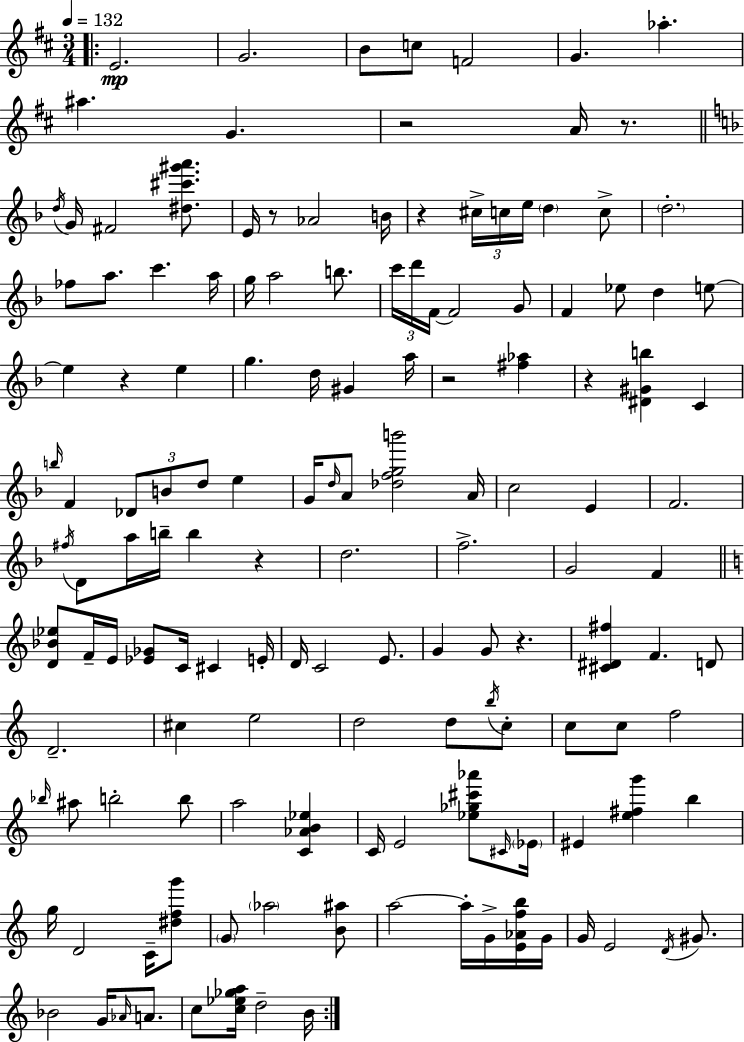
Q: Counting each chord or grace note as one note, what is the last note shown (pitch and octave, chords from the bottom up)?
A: B4